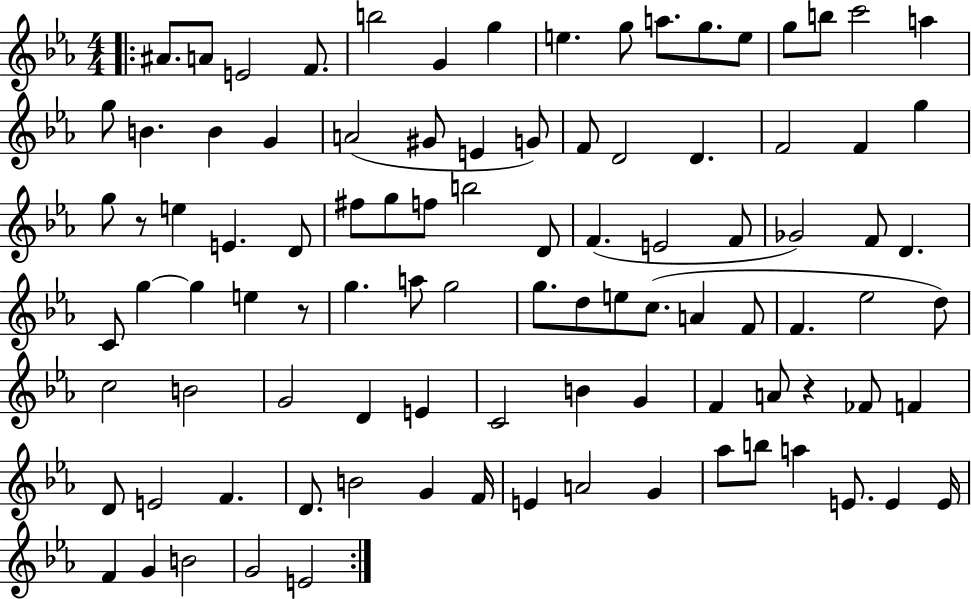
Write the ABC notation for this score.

X:1
T:
M:4/4
L:1/8
K:Eb
|: ^A3/2 =A =E4 F3/2 | =b4 G2 g2 | =e3 g =a3/2 g3/2 =e | g =b c'4 =a2 |
g =B3 =B2 G2 | (=A4 ^G =E2 =G) | F D4 D3 | F4 F2 g2 |
g z =e2 =E3 D | ^f g =f =b4 D | (F3 =E4 F | _G4) F D3 |
C g2- g2 =e2 z | g3 =a g4 | g3/2 d =e (c3/2 =A2 F | F3 e4 d) |
c4 =B4 | G4 D2 =E2 | C4 =B2 G2 | F2 =A z2 _F =F2 |
D =E4 F3 | D3/2 =B4 G2 F/2 | =E2 =A4 G2 | a =b =a2 =E3/2 =E2 =E/2 |
F2 G2 =B4 | G4 =E4 :|